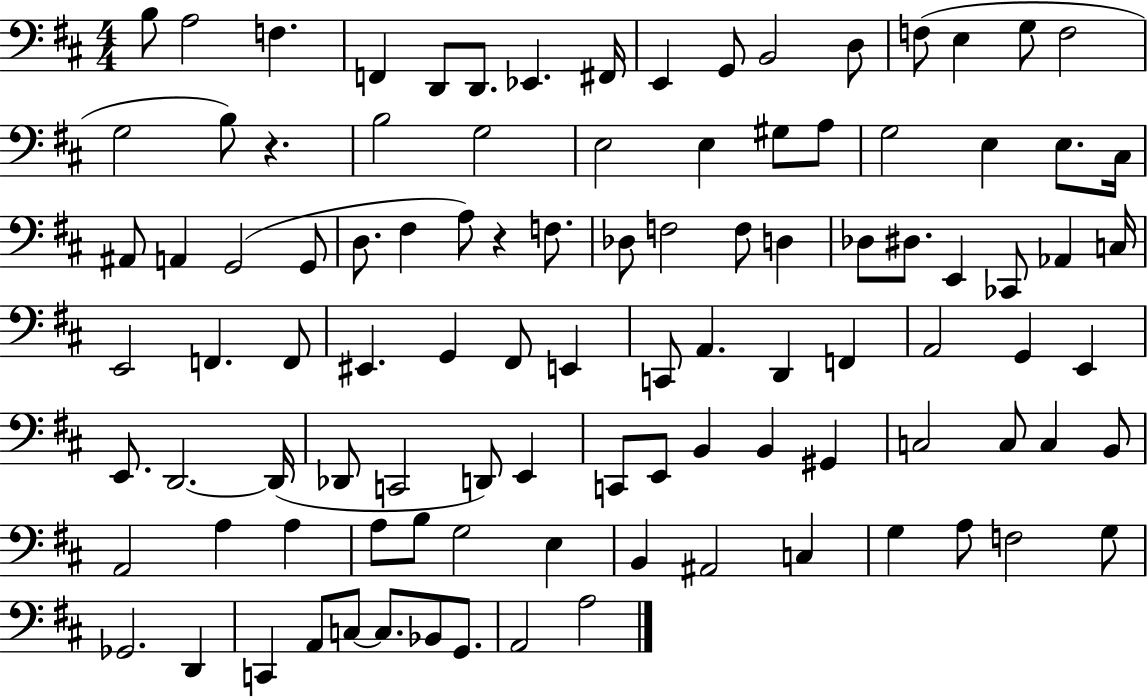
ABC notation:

X:1
T:
M:4/4
L:1/8
K:D clef=bass
B, A,4 =F,3 | =F,,2 D,, D,,3/2 _E,,3 ^F,,/2 | E,,2 G,, B,,4 D, | (=F, E,2 G, =F,4 |
G,4 B,) z3 | B,4 G,4 | E,4 E,2 ^G, A, | G,4 E,2 E,3/2 C,/2 |
^A,, =A,,2 (G,,4 G,, | D,3/2 F,2 A,) z2 =F,3/2 | _D, =F,4 =F, =D,2 | _D, ^D,3/2 E,,2 _C,, _A,,2 =C,/2 |
E,,4 =F,,3 =F,, | ^E,,3 G,,2 F,, =E,,2 | =C,, A,,3 D,,2 =F,,2 | A,,4 G,,2 E,,2 |
E,,3/2 D,,6- (D,,/2 | _D,, =C,,4 =D,,) E,,2 | =C,, E,, B,,2 B,,2 ^G,,2 | =C,4 =C, =C,2 B,, |
A,,4 A,2 A,2 | A, B, G,4 E,2 | B,,2 ^A,,4 =C,2 | G,2 A, =F,4 G, |
_G,,6 D,,2 | =C,,2 A,, =C,- =C,3/2 _B,, G,,3/2 | A,,4 A,4 |]